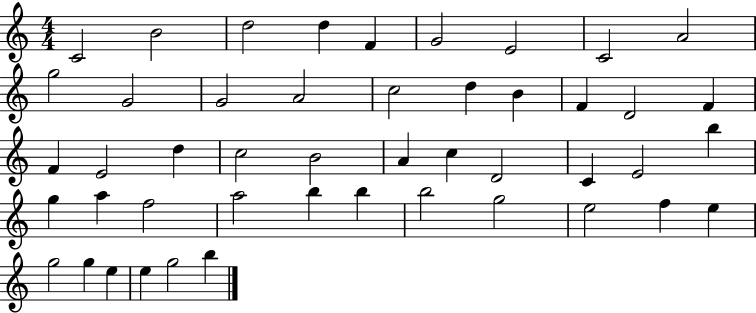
C4/h B4/h D5/h D5/q F4/q G4/h E4/h C4/h A4/h G5/h G4/h G4/h A4/h C5/h D5/q B4/q F4/q D4/h F4/q F4/q E4/h D5/q C5/h B4/h A4/q C5/q D4/h C4/q E4/h B5/q G5/q A5/q F5/h A5/h B5/q B5/q B5/h G5/h E5/h F5/q E5/q G5/h G5/q E5/q E5/q G5/h B5/q